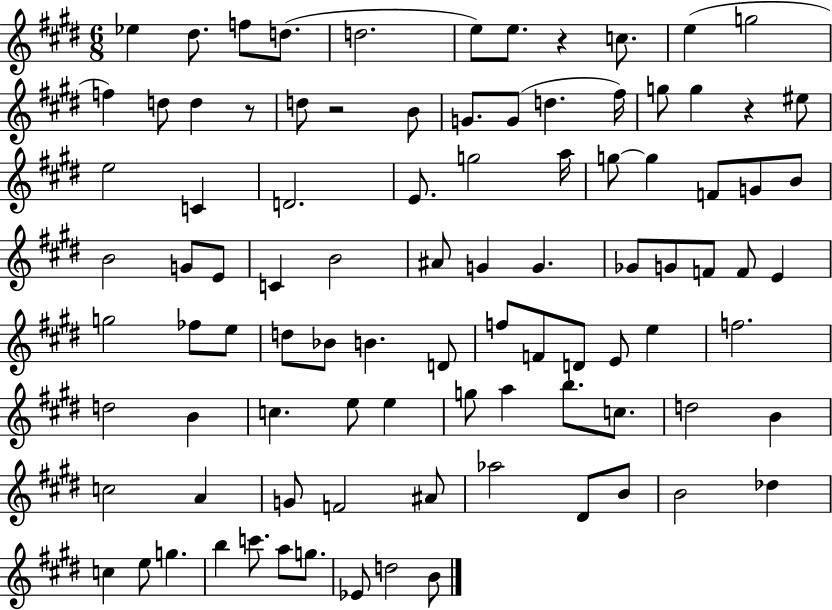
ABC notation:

X:1
T:
M:6/8
L:1/8
K:E
_e2 d3/2 =f (=d3/2 | =d6 | e) e3/2 z2 =c3/2 | (e2 =g4 |
=f2) =d =d2 z | =d z4 B | =G3/2 (=G =d3 f/2) | =g =g2 z2 ^e |
e4 =C2 | =D6 | E3/2 =g4 a/2 | =g- =g2 =F =G B |
B4 =G E | =C2 B4 | ^A =G2 =G3 | _G =G =F =F E2 |
=g4 _f e | =d _B =B3 =D | =f =F =D E e2 | =f6 |
=d4 B2 | =c3 e e2 | =g a2 b3/2 =c3/2 | =d4 B2 |
=c4 A2 | =G =F4 ^A | _a4 D B | B4 _d2 |
=c2 e =g3 | b2 =c'3/2 a =g3/2 | _E =d4 B |]